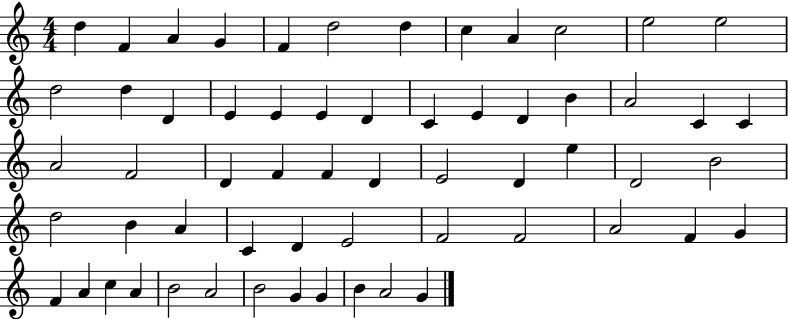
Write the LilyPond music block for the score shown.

{
  \clef treble
  \numericTimeSignature
  \time 4/4
  \key c \major
  d''4 f'4 a'4 g'4 | f'4 d''2 d''4 | c''4 a'4 c''2 | e''2 e''2 | \break d''2 d''4 d'4 | e'4 e'4 e'4 d'4 | c'4 e'4 d'4 b'4 | a'2 c'4 c'4 | \break a'2 f'2 | d'4 f'4 f'4 d'4 | e'2 d'4 e''4 | d'2 b'2 | \break d''2 b'4 a'4 | c'4 d'4 e'2 | f'2 f'2 | a'2 f'4 g'4 | \break f'4 a'4 c''4 a'4 | b'2 a'2 | b'2 g'4 g'4 | b'4 a'2 g'4 | \break \bar "|."
}